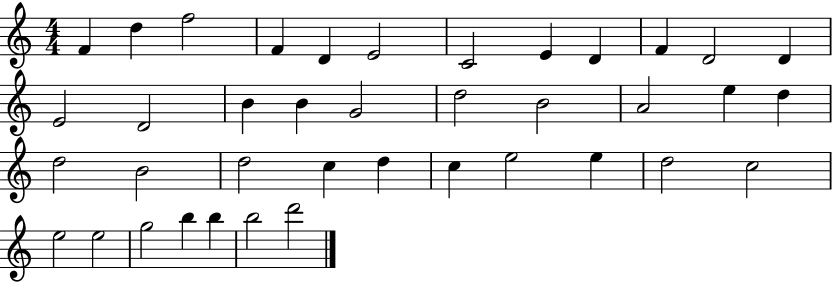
F4/q D5/q F5/h F4/q D4/q E4/h C4/h E4/q D4/q F4/q D4/h D4/q E4/h D4/h B4/q B4/q G4/h D5/h B4/h A4/h E5/q D5/q D5/h B4/h D5/h C5/q D5/q C5/q E5/h E5/q D5/h C5/h E5/h E5/h G5/h B5/q B5/q B5/h D6/h